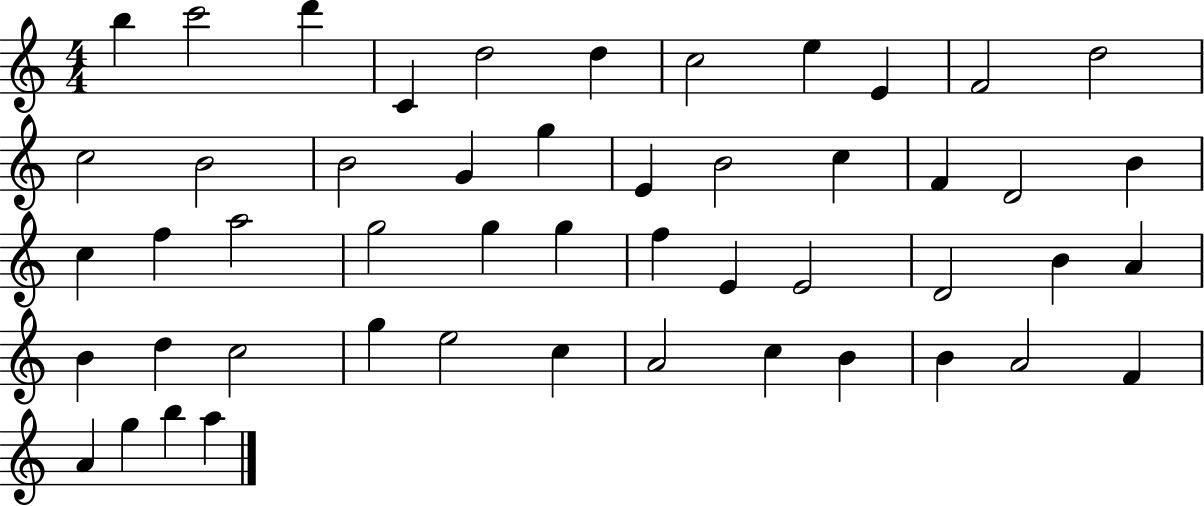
X:1
T:
M:4/4
L:1/8
K:C
b2 c'4 d'2 | C2 d4 d2 | c4 e2 E2 | F4 d4 |
c4 B4 | B4 G2 g2 | E2 B4 c2 | F2 D4 B2 |
c2 f2 a4 | g4 g2 g2 | f2 E2 E4 | D4 B2 A2 |
B2 d2 c4 | g2 e4 c2 | A4 c2 B2 | B2 A4 F2 |
A2 g2 b2 a2 |]